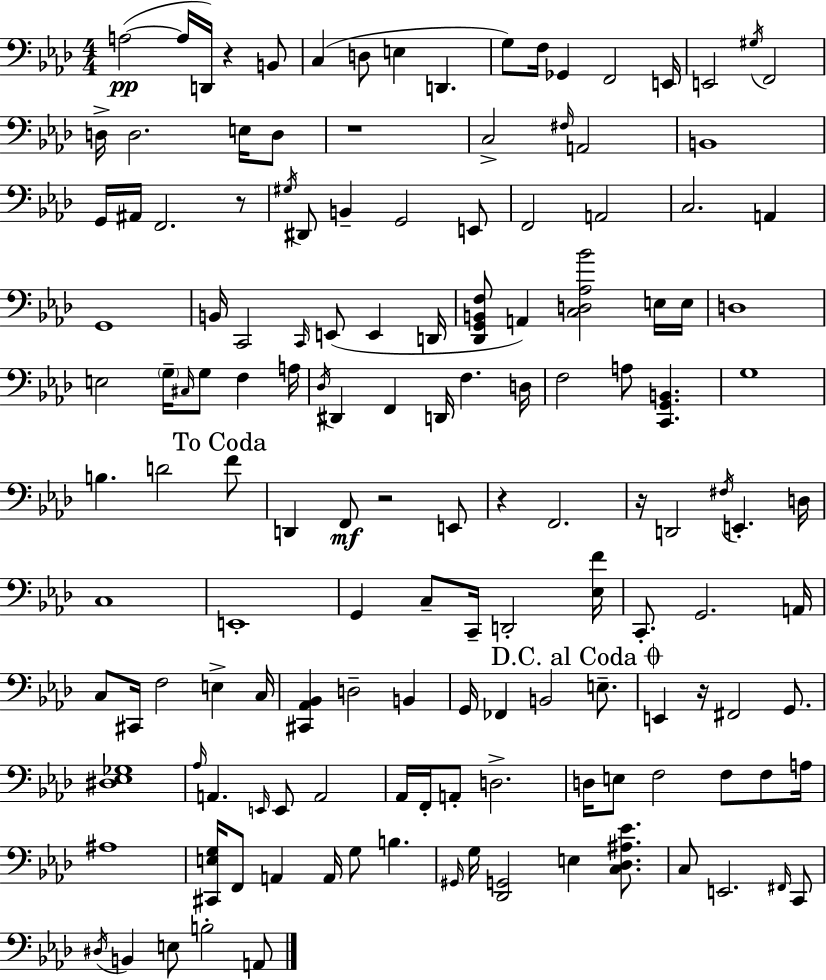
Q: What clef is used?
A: bass